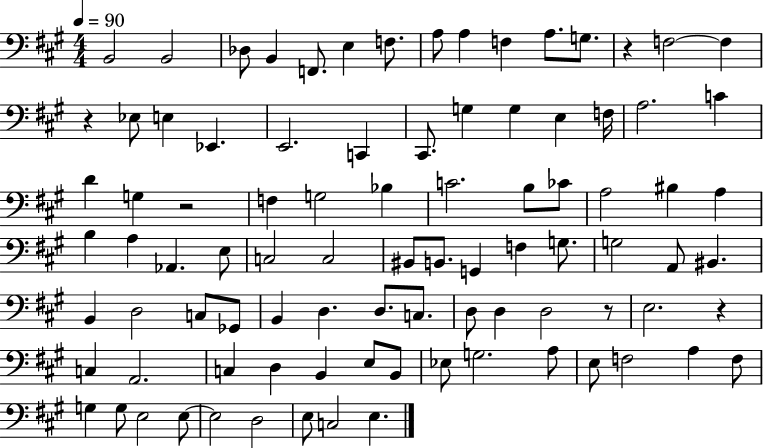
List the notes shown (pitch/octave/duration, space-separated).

B2/h B2/h Db3/e B2/q F2/e. E3/q F3/e. A3/e A3/q F3/q A3/e. G3/e. R/q F3/h F3/q R/q Eb3/e E3/q Eb2/q. E2/h. C2/q C#2/e. G3/q G3/q E3/q F3/s A3/h. C4/q D4/q G3/q R/h F3/q G3/h Bb3/q C4/h. B3/e Cb4/e A3/h B#3/q A3/q B3/q A3/q Ab2/q. E3/e C3/h C3/h B#2/e B2/e. G2/q F3/q G3/e. G3/h A2/e B#2/q. B2/q D3/h C3/e Gb2/e B2/q D3/q. D3/e. C3/e. D3/e D3/q D3/h R/e E3/h. R/q C3/q A2/h. C3/q D3/q B2/q E3/e B2/e Eb3/e G3/h. A3/e E3/e F3/h A3/q F3/e G3/q G3/e E3/h E3/e E3/h D3/h E3/e C3/h E3/q.